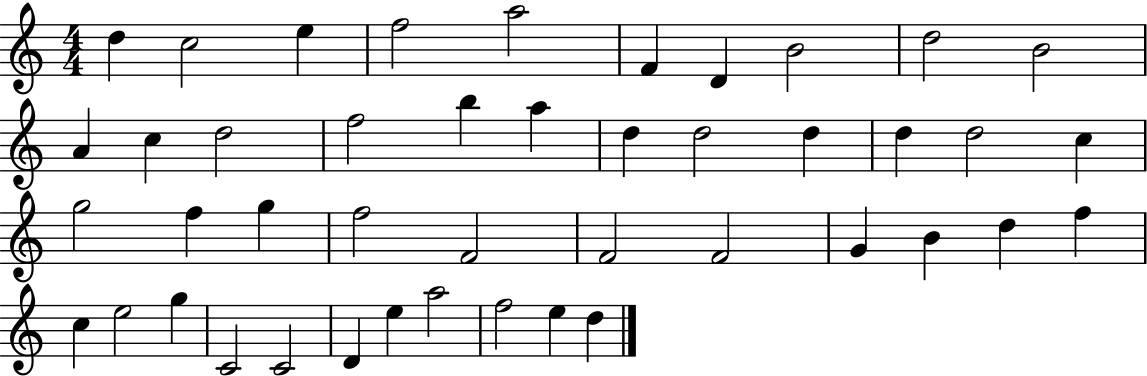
{
  \clef treble
  \numericTimeSignature
  \time 4/4
  \key c \major
  d''4 c''2 e''4 | f''2 a''2 | f'4 d'4 b'2 | d''2 b'2 | \break a'4 c''4 d''2 | f''2 b''4 a''4 | d''4 d''2 d''4 | d''4 d''2 c''4 | \break g''2 f''4 g''4 | f''2 f'2 | f'2 f'2 | g'4 b'4 d''4 f''4 | \break c''4 e''2 g''4 | c'2 c'2 | d'4 e''4 a''2 | f''2 e''4 d''4 | \break \bar "|."
}